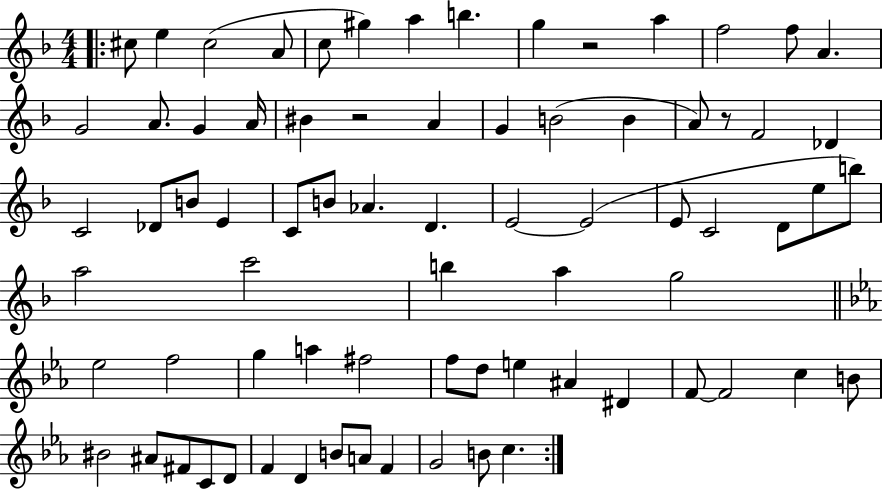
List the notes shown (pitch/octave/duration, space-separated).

C#5/e E5/q C#5/h A4/e C5/e G#5/q A5/q B5/q. G5/q R/h A5/q F5/h F5/e A4/q. G4/h A4/e. G4/q A4/s B#4/q R/h A4/q G4/q B4/h B4/q A4/e R/e F4/h Db4/q C4/h Db4/e B4/e E4/q C4/e B4/e Ab4/q. D4/q. E4/h E4/h E4/e C4/h D4/e E5/e B5/e A5/h C6/h B5/q A5/q G5/h Eb5/h F5/h G5/q A5/q F#5/h F5/e D5/e E5/q A#4/q D#4/q F4/e F4/h C5/q B4/e B#4/h A#4/e F#4/e C4/e D4/e F4/q D4/q B4/e A4/e F4/q G4/h B4/e C5/q.